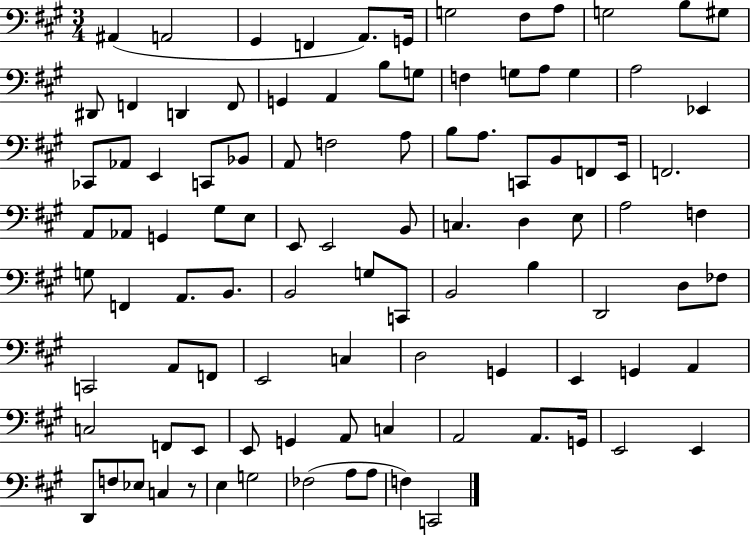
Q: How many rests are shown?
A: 1